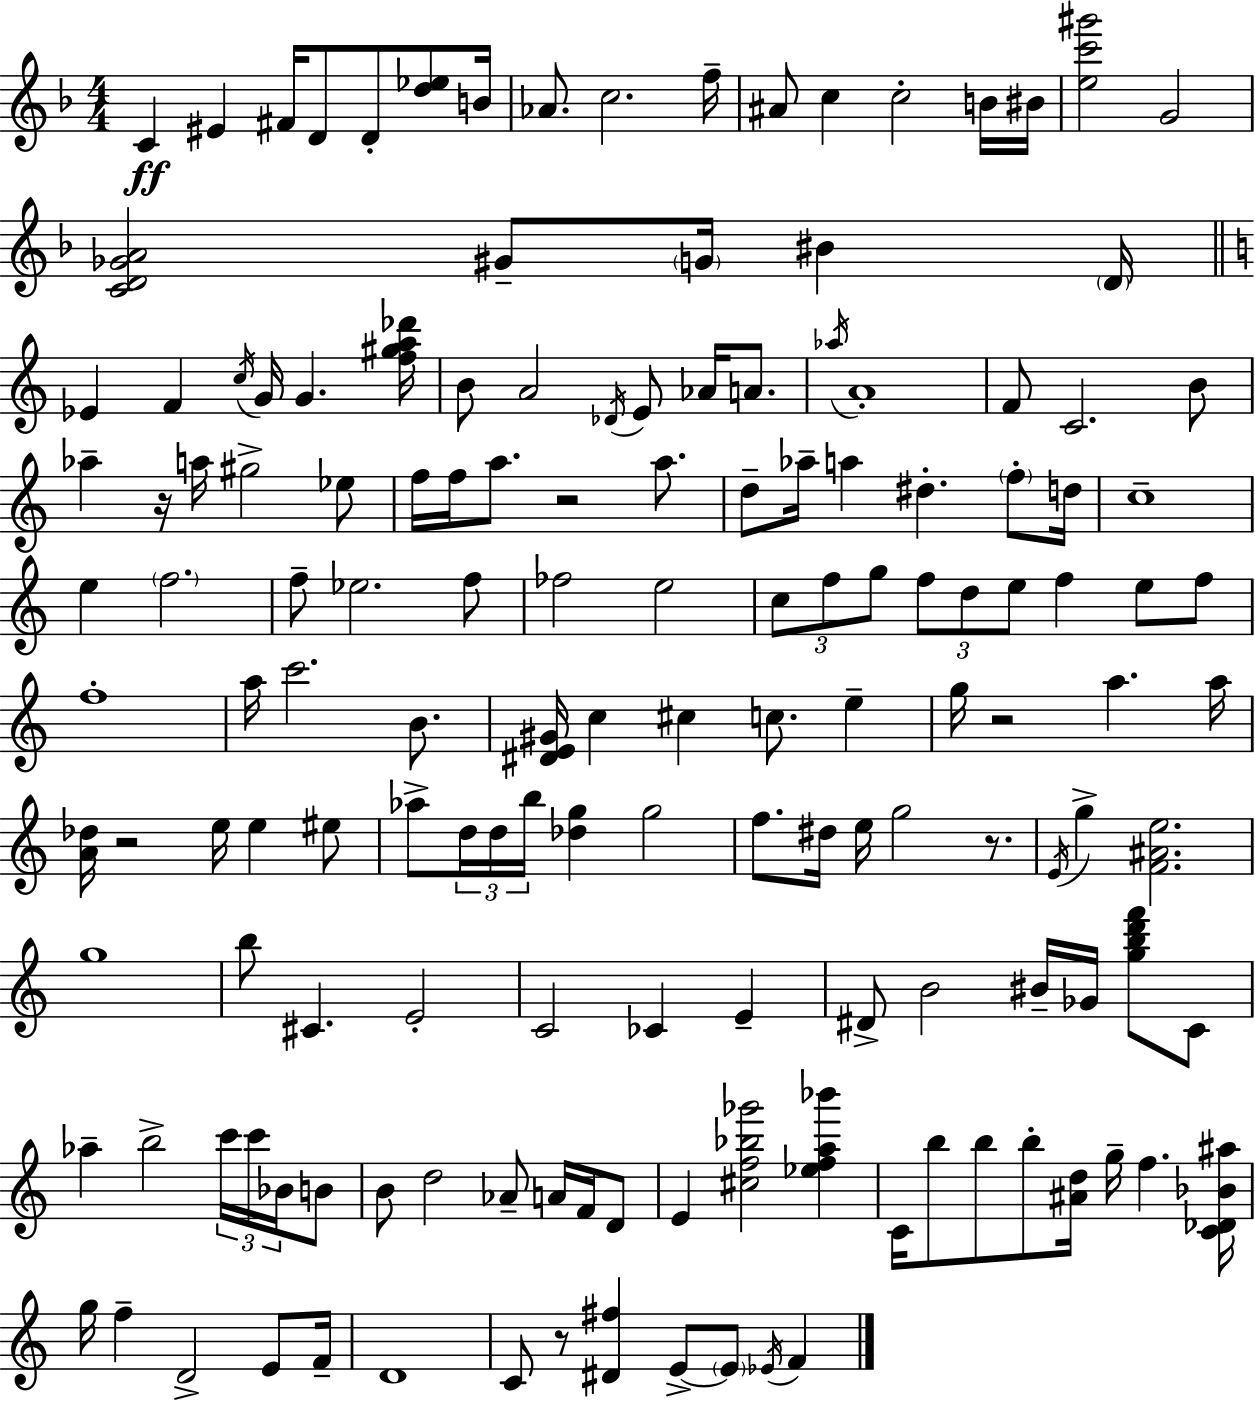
C4/q E#4/q F#4/s D4/e D4/e [D5,Eb5]/e B4/s Ab4/e. C5/h. F5/s A#4/e C5/q C5/h B4/s B#4/s [E5,C6,G#6]/h G4/h [C4,D4,Gb4,A4]/h G#4/e G4/s B#4/q D4/s Eb4/q F4/q {C5/s} G4/s G4/q. [F5,G#5,A5,Db6]/s B4/e A4/h {Db4/s} E4/e Ab4/s A4/e. {Ab5/s} A4/w F4/e C4/h. B4/e Ab5/q R/s A5/s G#5/h Eb5/e F5/s F5/s A5/e. R/h A5/e. D5/e Ab5/s A5/q D#5/q. F5/e D5/s C5/w E5/q F5/h. F5/e Eb5/h. F5/e Fb5/h E5/h 3(C5/e F5/e G5/e) 3(F5/e D5/e E5/e) F5/q E5/e F5/e F5/w A5/s C6/h. B4/e. [D#4,E4,G#4]/s C5/q C#5/q C5/e. E5/q G5/s R/h A5/q. A5/s [A4,Db5]/s R/h E5/s E5/q E#5/e Ab5/e 3(D5/s D5/s B5/s) [Db5,G5]/q G5/h F5/e. D#5/s E5/s G5/h R/e. {E4/s} G5/q [F4,A#4,E5]/h. G5/w B5/e C#4/q. E4/h C4/h Cb4/q E4/q D#4/e B4/h B#4/s Gb4/s [G5,B5,D6,F6]/e C4/e Ab5/q B5/h 3(C6/s C6/s Bb4/s) B4/e B4/e D5/h Ab4/e A4/s F4/s D4/e E4/q [C#5,F5,Bb5,Gb6]/h [Eb5,F5,A5,Bb6]/q C4/s B5/e B5/e B5/e [A#4,D5]/s G5/s F5/q. [C4,Db4,Bb4,A#5]/s G5/s F5/q D4/h E4/e F4/s D4/w C4/e R/e [D#4,F#5]/q E4/e E4/e {Eb4/s} F4/q